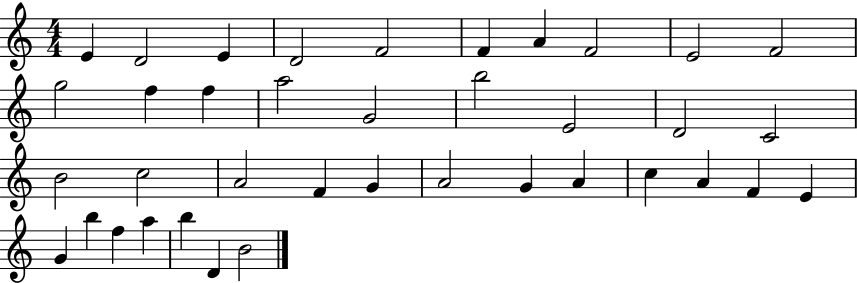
E4/q D4/h E4/q D4/h F4/h F4/q A4/q F4/h E4/h F4/h G5/h F5/q F5/q A5/h G4/h B5/h E4/h D4/h C4/h B4/h C5/h A4/h F4/q G4/q A4/h G4/q A4/q C5/q A4/q F4/q E4/q G4/q B5/q F5/q A5/q B5/q D4/q B4/h